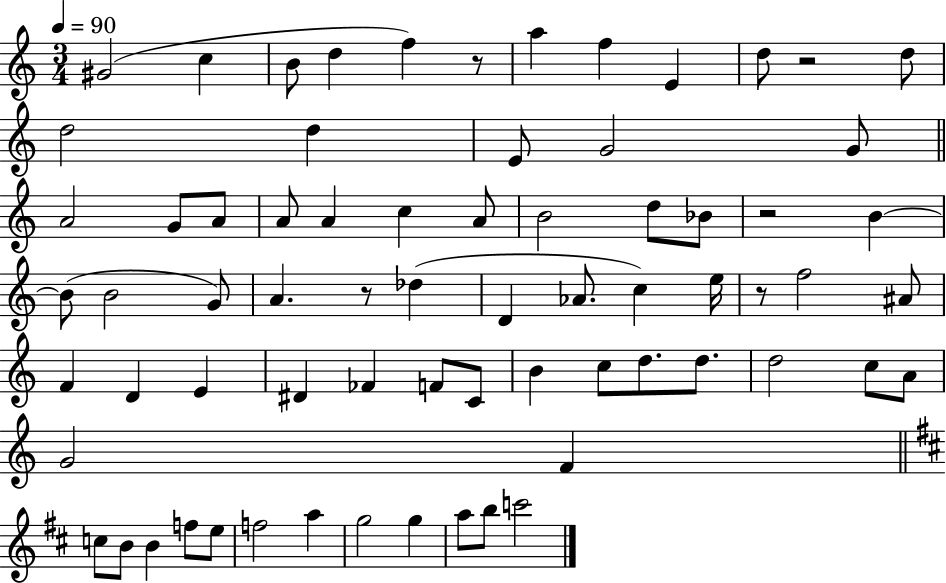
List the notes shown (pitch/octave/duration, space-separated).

G#4/h C5/q B4/e D5/q F5/q R/e A5/q F5/q E4/q D5/e R/h D5/e D5/h D5/q E4/e G4/h G4/e A4/h G4/e A4/e A4/e A4/q C5/q A4/e B4/h D5/e Bb4/e R/h B4/q B4/e B4/h G4/e A4/q. R/e Db5/q D4/q Ab4/e. C5/q E5/s R/e F5/h A#4/e F4/q D4/q E4/q D#4/q Fb4/q F4/e C4/e B4/q C5/e D5/e. D5/e. D5/h C5/e A4/e G4/h F4/q C5/e B4/e B4/q F5/e E5/e F5/h A5/q G5/h G5/q A5/e B5/e C6/h